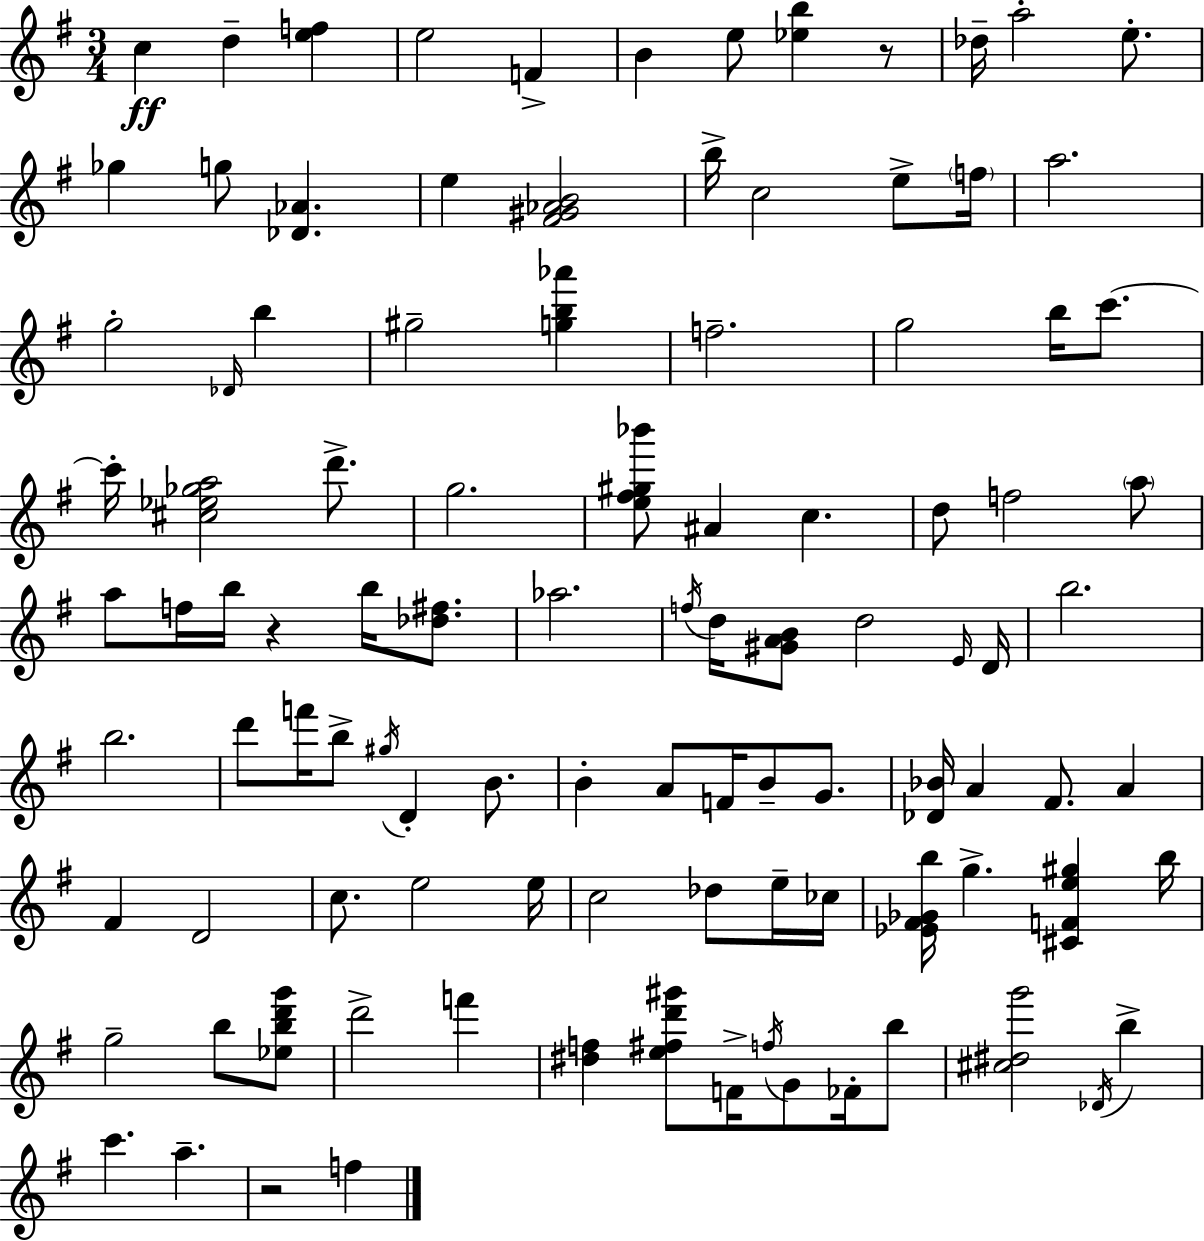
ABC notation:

X:1
T:
M:3/4
L:1/8
K:Em
!ff!c2 !tenuto!d2 [e=f]2 | e4 !accent!=F2 | B2 e [_eb]2 z | !tenuto!_d/2 .a4 .e3/2 |
_g2 =g [_D_A]3 | e2 [F^G_AB]4 | !accent!b/2 c4 !accent!e =f/2 | a6 |
.g4 {_D/2} b2 | !tenuto!^g4 [=gb_a']2 | !tenuto!=f6 | g4 b/2 c'3/2- |
.c'/2 [^c_e_ga]4 !accent!d'3/2 | g6 | [ef^g_b'] ^A2 c3 | d =f4 a |
a =f/2 b/2 z2 b/2 [_d^f]3/2 | _a6 | {/=f/2} d/2 [^GAB] d4 {E/2} D/2 | b6 |
b6 | d' =f'/2 !accent!b {/^g/2} .D2 B3/2 | .B2 A =F/2 !tenuto!B G3/2 | [_D_B]/2 A2 F3/2 A2 |
F2 D4 | c3/2 e4 e/2 | c4 _d !tenuto!e/2 _c/2 | [_EF_Gb]/2 !accent!=g3 [^C=F=e^g]2 b/2 |
!tenuto!g4 b [_ebd'g'] | !accent!d'4 =f'2 | [^d=f]2 [e^f=d'^g'] !accent!=F/2 {/=f/2} =G ._F/2 b | [^c^dg']4 {/_D/2} !accent!b2 |
c'3 !tenuto!a3 | z4 =f2 |]